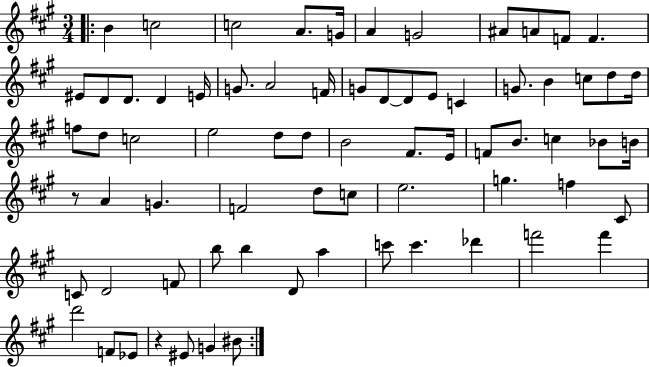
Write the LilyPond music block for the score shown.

{
  \clef treble
  \numericTimeSignature
  \time 3/4
  \key a \major
  \repeat volta 2 { \bar ".|:" b'4 c''2 | c''2 a'8. g'16 | a'4 g'2 | ais'8 a'8 f'8 f'4. | \break eis'8 d'8 d'8. d'4 e'16 | g'8. a'2 f'16 | g'8 d'8~ d'8 e'8 c'4 | g'8. b'4 c''8 d''8 d''16 | \break f''8 d''8 c''2 | e''2 d''8 d''8 | b'2 fis'8. e'16 | f'8 b'8. c''4 bes'8 b'16 | \break r8 a'4 g'4. | f'2 d''8 c''8 | e''2. | g''4. f''4 cis'8 | \break c'8 d'2 f'8 | b''8 b''4 d'8 a''4 | c'''8 c'''4. des'''4 | f'''2 f'''4 | \break d'''2 f'8 ees'8 | r4 eis'8 g'4 bis'8 | }
}